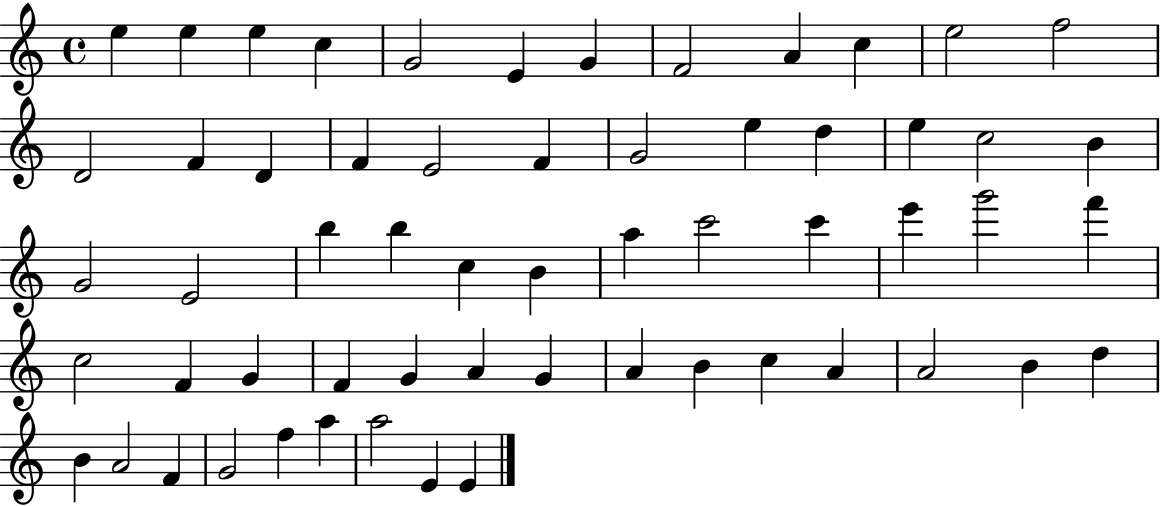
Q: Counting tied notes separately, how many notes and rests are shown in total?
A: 59